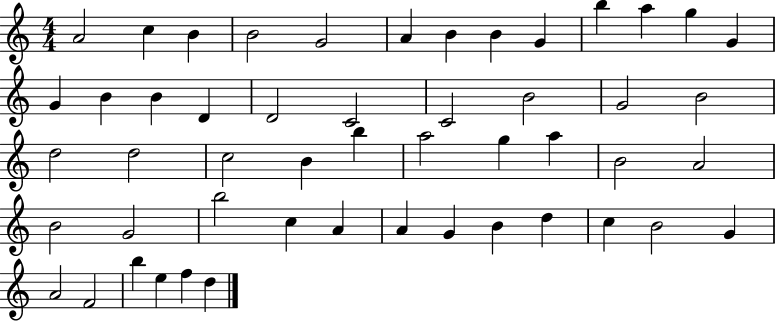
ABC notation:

X:1
T:
M:4/4
L:1/8
K:C
A4 c2 B2 | B4 G4 | A2 B2 B2 G2 | b2 a2 g2 G2 |
G2 B2 B2 D2 | D4 C4 | C4 B4 | G4 B4 |
d4 d4 | c4 B2 b2 | a4 g2 a2 | B4 A4 |
B4 G4 | b4 c2 A2 | A2 G2 B2 d2 | c2 B4 G2 |
A4 F4 | b2 e2 f2 d2 |]